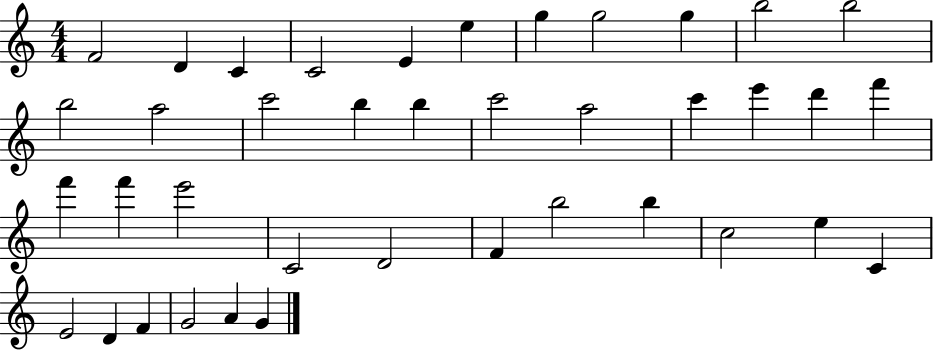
{
  \clef treble
  \numericTimeSignature
  \time 4/4
  \key c \major
  f'2 d'4 c'4 | c'2 e'4 e''4 | g''4 g''2 g''4 | b''2 b''2 | \break b''2 a''2 | c'''2 b''4 b''4 | c'''2 a''2 | c'''4 e'''4 d'''4 f'''4 | \break f'''4 f'''4 e'''2 | c'2 d'2 | f'4 b''2 b''4 | c''2 e''4 c'4 | \break e'2 d'4 f'4 | g'2 a'4 g'4 | \bar "|."
}